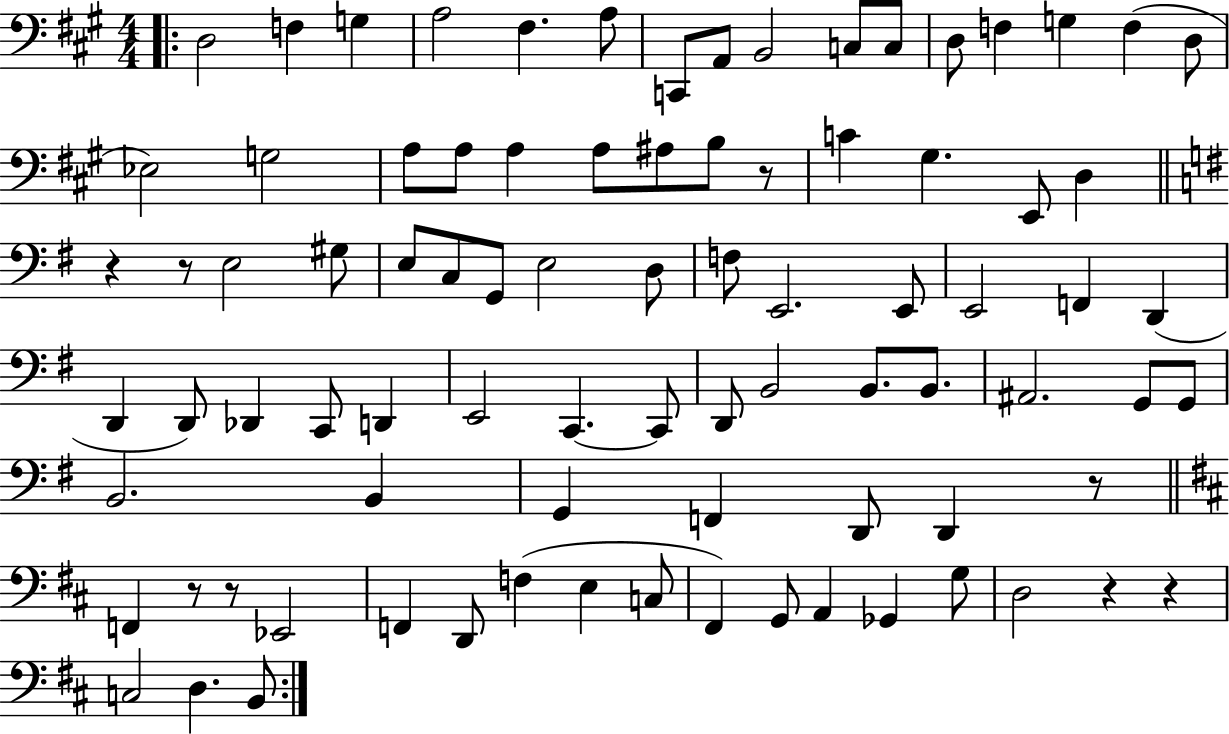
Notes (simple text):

D3/h F3/q G3/q A3/h F#3/q. A3/e C2/e A2/e B2/h C3/e C3/e D3/e F3/q G3/q F3/q D3/e Eb3/h G3/h A3/e A3/e A3/q A3/e A#3/e B3/e R/e C4/q G#3/q. E2/e D3/q R/q R/e E3/h G#3/e E3/e C3/e G2/e E3/h D3/e F3/e E2/h. E2/e E2/h F2/q D2/q D2/q D2/e Db2/q C2/e D2/q E2/h C2/q. C2/e D2/e B2/h B2/e. B2/e. A#2/h. G2/e G2/e B2/h. B2/q G2/q F2/q D2/e D2/q R/e F2/q R/e R/e Eb2/h F2/q D2/e F3/q E3/q C3/e F#2/q G2/e A2/q Gb2/q G3/e D3/h R/q R/q C3/h D3/q. B2/e